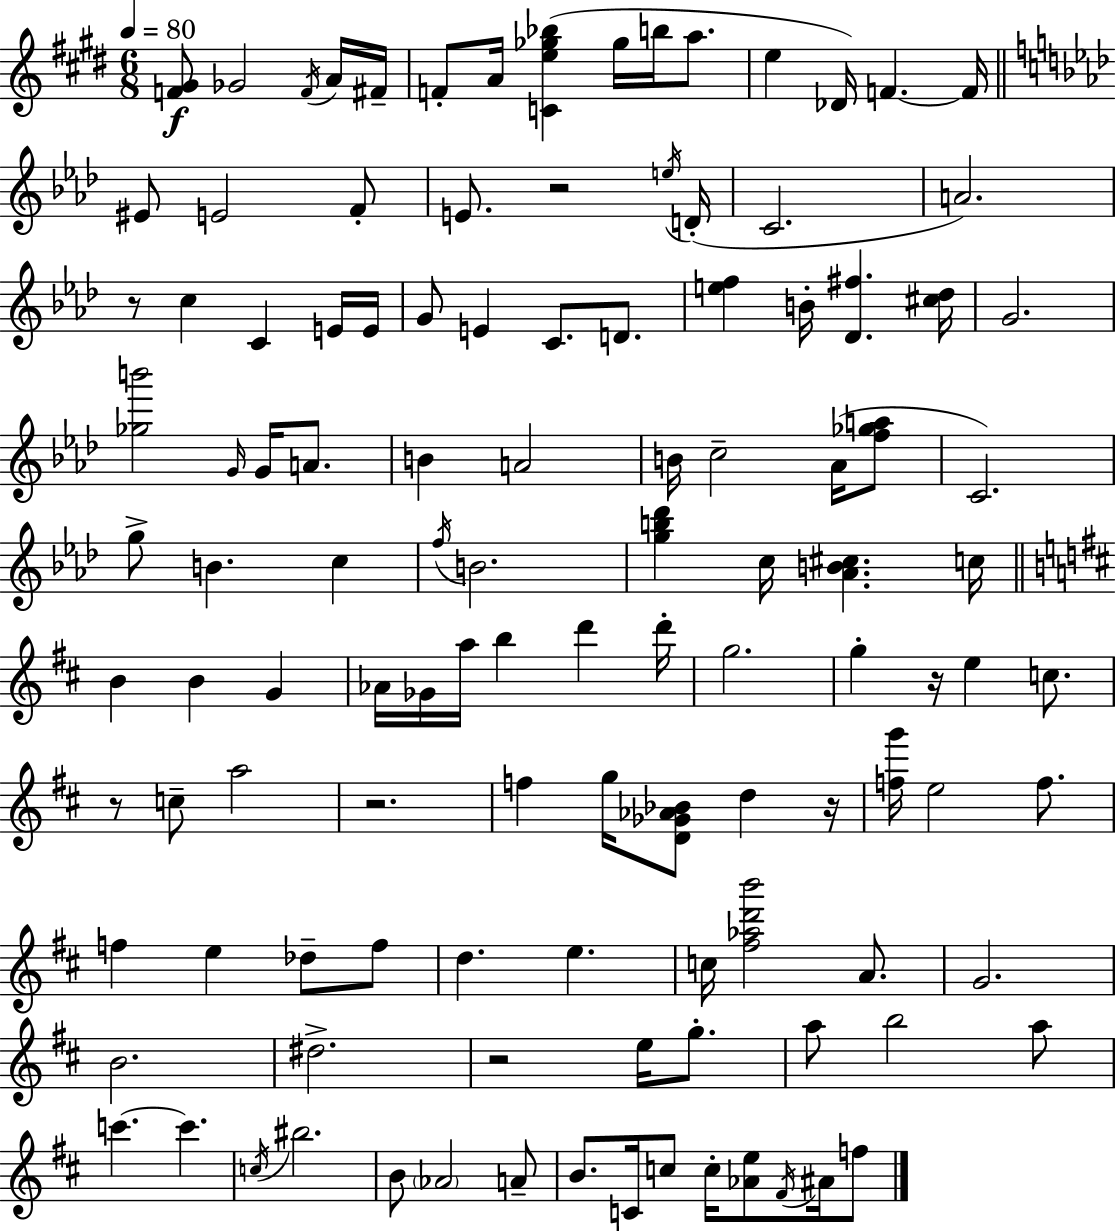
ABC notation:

X:1
T:
M:6/8
L:1/8
Q:1/4=80
K:E
!f![=FG] _G4 {/=F/2} A/2 !tenuto!^F/2 | .=F A/2 ([=Ce_g_b]2 _g/2 =b/2 a3/2 | e2 _D/2) =F3- =F/2 ||
K:Fm
^E =E4 .F | =E3/2 z4 {/=e/2} (.=D/2 | C6 | =A6) |
z c2 C2 =E/2 =E/2 | G =E2 C3/2 =D3/2 | [=ef]2 .=B/2 [D^f]3 [^cd]/2 | G6 |
[_g=b']4 {=G/2} =G/2 =A3/2 | =B2 =A4 | =B/2 !tenuto!c4 (A/2 [f_g=a] | C6) |
!accent!g =B3 c2 | {/f/2} =B6 | [g=bd']2 c/2 [A=B^c]3 =c/2 ||
K:Bm
B2 B2 G2 | _A/2 _G/2 =a/2 b2 d'2 .d'/2 | g6 | .g2 z/2 e2 =c3/2 |
z !tenuto!=c a4 | z6 | =f2 g/2 [D_G_A_B] d2 z/2 | [=fg']/2 e4 =f3/2 |
=f2 e2 !tenuto!_d =f | d3 e3 | =c/2 [f_ad'b']4 =A3/2 | G6 |
B6 | !accent!^d6 | z4 e/2 .g3/2 | a b4 a |
=c'3- =c'3 | {/=c/2} ^b6 | B _A4 !tenuto!=A | B3/2 =C/2 =c .=c/2 [_Ae] {/F/2} ^A/2 =f |]